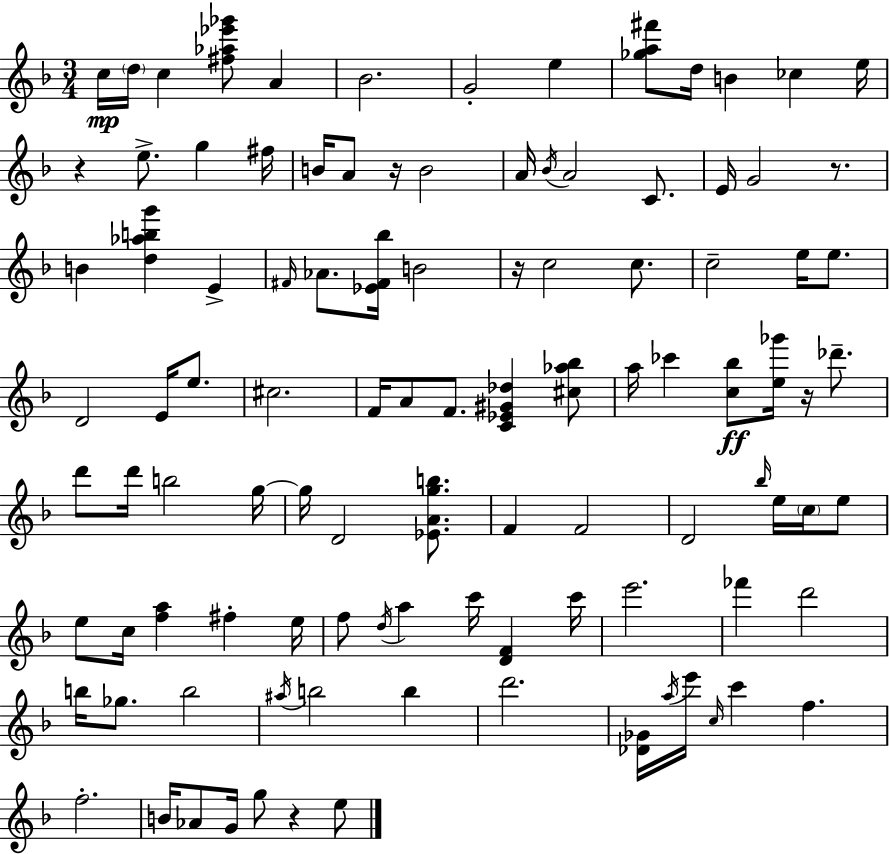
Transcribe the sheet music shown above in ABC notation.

X:1
T:
M:3/4
L:1/8
K:Dm
!mp!c/2 d/2 c2 [^f_a_e'_g'] =A2 | B6 | .G4 e2 | [_ga^f'] d/2 =B2 _c2 e/2 |
z2 !accent!e3/2 g2 ^f/2 | =B/2 A z/2 =B4 | A/2 {/B/2} A4 C3/2 | E/2 G4 z3/2 |
=B2 [d_a=bg']2 !accent!E2 | {^F/2} _A3/2 [_E^Fb]/2 =B4 | z/2 c4 c3/2 | !tenuto!c4 e/2 e3/2 |
D4 E/2 e3/2 | ^c6 | F/2 A F3/2 [C_E^G_d]2 [^c_ab] | a/2 _c'2 !ff![=cb] [e_g']/2 z/2 !tenuto!_d'3/2 |
d' d'/2 =b4 g/2- | g/2 D4 [_EAg=b]3/2 | F2 F4 | D4 {b/2} e/2 c/2 e |
e c/2 [fa]2 .^f2 e/2 | f {/d/2} a2 c'/2 [DF]2 c'/2 | e'6 | _f'2 d'4 |
=b/2 _g3/2 =b4 | {/^a/2} =b4 =b2 | d'6 | [_D_G]/2 {/a/2} e'/2 {c/2} c'2 f3 |
.f6 | =B/2 _A G/2 g z2 e |]